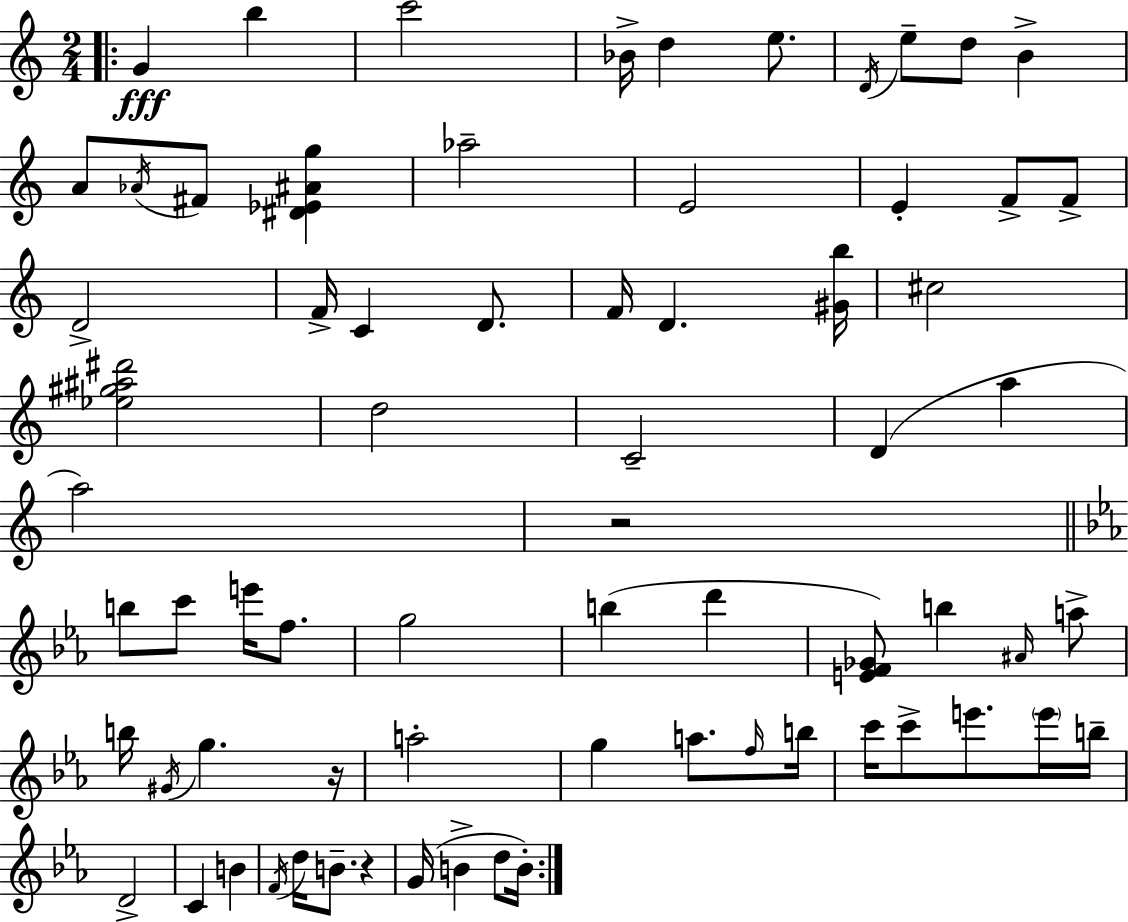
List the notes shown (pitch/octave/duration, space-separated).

G4/q B5/q C6/h Bb4/s D5/q E5/e. {D4/s} E5/e D5/e B4/q A4/e {Ab4/s} F#4/e [D#4,Eb4,A#4,G5]/q Ab5/h E4/h E4/q F4/e F4/e D4/h F4/s C4/q D4/e. F4/s D4/q. [G#4,B5]/s C#5/h [Eb5,G#5,A#5,D#6]/h D5/h C4/h D4/q A5/q A5/h R/h B5/e C6/e E6/s F5/e. G5/h B5/q D6/q [E4,F4,Gb4]/e B5/q {A#4/s} A5/e B5/s {G#4/s} G5/q. R/s A5/h G5/q A5/e. {F5/s} B5/s C6/s C6/e E6/e. E6/s B5/s D4/h C4/q B4/q {F4/s} D5/s B4/e. R/q G4/s B4/q D5/e B4/s